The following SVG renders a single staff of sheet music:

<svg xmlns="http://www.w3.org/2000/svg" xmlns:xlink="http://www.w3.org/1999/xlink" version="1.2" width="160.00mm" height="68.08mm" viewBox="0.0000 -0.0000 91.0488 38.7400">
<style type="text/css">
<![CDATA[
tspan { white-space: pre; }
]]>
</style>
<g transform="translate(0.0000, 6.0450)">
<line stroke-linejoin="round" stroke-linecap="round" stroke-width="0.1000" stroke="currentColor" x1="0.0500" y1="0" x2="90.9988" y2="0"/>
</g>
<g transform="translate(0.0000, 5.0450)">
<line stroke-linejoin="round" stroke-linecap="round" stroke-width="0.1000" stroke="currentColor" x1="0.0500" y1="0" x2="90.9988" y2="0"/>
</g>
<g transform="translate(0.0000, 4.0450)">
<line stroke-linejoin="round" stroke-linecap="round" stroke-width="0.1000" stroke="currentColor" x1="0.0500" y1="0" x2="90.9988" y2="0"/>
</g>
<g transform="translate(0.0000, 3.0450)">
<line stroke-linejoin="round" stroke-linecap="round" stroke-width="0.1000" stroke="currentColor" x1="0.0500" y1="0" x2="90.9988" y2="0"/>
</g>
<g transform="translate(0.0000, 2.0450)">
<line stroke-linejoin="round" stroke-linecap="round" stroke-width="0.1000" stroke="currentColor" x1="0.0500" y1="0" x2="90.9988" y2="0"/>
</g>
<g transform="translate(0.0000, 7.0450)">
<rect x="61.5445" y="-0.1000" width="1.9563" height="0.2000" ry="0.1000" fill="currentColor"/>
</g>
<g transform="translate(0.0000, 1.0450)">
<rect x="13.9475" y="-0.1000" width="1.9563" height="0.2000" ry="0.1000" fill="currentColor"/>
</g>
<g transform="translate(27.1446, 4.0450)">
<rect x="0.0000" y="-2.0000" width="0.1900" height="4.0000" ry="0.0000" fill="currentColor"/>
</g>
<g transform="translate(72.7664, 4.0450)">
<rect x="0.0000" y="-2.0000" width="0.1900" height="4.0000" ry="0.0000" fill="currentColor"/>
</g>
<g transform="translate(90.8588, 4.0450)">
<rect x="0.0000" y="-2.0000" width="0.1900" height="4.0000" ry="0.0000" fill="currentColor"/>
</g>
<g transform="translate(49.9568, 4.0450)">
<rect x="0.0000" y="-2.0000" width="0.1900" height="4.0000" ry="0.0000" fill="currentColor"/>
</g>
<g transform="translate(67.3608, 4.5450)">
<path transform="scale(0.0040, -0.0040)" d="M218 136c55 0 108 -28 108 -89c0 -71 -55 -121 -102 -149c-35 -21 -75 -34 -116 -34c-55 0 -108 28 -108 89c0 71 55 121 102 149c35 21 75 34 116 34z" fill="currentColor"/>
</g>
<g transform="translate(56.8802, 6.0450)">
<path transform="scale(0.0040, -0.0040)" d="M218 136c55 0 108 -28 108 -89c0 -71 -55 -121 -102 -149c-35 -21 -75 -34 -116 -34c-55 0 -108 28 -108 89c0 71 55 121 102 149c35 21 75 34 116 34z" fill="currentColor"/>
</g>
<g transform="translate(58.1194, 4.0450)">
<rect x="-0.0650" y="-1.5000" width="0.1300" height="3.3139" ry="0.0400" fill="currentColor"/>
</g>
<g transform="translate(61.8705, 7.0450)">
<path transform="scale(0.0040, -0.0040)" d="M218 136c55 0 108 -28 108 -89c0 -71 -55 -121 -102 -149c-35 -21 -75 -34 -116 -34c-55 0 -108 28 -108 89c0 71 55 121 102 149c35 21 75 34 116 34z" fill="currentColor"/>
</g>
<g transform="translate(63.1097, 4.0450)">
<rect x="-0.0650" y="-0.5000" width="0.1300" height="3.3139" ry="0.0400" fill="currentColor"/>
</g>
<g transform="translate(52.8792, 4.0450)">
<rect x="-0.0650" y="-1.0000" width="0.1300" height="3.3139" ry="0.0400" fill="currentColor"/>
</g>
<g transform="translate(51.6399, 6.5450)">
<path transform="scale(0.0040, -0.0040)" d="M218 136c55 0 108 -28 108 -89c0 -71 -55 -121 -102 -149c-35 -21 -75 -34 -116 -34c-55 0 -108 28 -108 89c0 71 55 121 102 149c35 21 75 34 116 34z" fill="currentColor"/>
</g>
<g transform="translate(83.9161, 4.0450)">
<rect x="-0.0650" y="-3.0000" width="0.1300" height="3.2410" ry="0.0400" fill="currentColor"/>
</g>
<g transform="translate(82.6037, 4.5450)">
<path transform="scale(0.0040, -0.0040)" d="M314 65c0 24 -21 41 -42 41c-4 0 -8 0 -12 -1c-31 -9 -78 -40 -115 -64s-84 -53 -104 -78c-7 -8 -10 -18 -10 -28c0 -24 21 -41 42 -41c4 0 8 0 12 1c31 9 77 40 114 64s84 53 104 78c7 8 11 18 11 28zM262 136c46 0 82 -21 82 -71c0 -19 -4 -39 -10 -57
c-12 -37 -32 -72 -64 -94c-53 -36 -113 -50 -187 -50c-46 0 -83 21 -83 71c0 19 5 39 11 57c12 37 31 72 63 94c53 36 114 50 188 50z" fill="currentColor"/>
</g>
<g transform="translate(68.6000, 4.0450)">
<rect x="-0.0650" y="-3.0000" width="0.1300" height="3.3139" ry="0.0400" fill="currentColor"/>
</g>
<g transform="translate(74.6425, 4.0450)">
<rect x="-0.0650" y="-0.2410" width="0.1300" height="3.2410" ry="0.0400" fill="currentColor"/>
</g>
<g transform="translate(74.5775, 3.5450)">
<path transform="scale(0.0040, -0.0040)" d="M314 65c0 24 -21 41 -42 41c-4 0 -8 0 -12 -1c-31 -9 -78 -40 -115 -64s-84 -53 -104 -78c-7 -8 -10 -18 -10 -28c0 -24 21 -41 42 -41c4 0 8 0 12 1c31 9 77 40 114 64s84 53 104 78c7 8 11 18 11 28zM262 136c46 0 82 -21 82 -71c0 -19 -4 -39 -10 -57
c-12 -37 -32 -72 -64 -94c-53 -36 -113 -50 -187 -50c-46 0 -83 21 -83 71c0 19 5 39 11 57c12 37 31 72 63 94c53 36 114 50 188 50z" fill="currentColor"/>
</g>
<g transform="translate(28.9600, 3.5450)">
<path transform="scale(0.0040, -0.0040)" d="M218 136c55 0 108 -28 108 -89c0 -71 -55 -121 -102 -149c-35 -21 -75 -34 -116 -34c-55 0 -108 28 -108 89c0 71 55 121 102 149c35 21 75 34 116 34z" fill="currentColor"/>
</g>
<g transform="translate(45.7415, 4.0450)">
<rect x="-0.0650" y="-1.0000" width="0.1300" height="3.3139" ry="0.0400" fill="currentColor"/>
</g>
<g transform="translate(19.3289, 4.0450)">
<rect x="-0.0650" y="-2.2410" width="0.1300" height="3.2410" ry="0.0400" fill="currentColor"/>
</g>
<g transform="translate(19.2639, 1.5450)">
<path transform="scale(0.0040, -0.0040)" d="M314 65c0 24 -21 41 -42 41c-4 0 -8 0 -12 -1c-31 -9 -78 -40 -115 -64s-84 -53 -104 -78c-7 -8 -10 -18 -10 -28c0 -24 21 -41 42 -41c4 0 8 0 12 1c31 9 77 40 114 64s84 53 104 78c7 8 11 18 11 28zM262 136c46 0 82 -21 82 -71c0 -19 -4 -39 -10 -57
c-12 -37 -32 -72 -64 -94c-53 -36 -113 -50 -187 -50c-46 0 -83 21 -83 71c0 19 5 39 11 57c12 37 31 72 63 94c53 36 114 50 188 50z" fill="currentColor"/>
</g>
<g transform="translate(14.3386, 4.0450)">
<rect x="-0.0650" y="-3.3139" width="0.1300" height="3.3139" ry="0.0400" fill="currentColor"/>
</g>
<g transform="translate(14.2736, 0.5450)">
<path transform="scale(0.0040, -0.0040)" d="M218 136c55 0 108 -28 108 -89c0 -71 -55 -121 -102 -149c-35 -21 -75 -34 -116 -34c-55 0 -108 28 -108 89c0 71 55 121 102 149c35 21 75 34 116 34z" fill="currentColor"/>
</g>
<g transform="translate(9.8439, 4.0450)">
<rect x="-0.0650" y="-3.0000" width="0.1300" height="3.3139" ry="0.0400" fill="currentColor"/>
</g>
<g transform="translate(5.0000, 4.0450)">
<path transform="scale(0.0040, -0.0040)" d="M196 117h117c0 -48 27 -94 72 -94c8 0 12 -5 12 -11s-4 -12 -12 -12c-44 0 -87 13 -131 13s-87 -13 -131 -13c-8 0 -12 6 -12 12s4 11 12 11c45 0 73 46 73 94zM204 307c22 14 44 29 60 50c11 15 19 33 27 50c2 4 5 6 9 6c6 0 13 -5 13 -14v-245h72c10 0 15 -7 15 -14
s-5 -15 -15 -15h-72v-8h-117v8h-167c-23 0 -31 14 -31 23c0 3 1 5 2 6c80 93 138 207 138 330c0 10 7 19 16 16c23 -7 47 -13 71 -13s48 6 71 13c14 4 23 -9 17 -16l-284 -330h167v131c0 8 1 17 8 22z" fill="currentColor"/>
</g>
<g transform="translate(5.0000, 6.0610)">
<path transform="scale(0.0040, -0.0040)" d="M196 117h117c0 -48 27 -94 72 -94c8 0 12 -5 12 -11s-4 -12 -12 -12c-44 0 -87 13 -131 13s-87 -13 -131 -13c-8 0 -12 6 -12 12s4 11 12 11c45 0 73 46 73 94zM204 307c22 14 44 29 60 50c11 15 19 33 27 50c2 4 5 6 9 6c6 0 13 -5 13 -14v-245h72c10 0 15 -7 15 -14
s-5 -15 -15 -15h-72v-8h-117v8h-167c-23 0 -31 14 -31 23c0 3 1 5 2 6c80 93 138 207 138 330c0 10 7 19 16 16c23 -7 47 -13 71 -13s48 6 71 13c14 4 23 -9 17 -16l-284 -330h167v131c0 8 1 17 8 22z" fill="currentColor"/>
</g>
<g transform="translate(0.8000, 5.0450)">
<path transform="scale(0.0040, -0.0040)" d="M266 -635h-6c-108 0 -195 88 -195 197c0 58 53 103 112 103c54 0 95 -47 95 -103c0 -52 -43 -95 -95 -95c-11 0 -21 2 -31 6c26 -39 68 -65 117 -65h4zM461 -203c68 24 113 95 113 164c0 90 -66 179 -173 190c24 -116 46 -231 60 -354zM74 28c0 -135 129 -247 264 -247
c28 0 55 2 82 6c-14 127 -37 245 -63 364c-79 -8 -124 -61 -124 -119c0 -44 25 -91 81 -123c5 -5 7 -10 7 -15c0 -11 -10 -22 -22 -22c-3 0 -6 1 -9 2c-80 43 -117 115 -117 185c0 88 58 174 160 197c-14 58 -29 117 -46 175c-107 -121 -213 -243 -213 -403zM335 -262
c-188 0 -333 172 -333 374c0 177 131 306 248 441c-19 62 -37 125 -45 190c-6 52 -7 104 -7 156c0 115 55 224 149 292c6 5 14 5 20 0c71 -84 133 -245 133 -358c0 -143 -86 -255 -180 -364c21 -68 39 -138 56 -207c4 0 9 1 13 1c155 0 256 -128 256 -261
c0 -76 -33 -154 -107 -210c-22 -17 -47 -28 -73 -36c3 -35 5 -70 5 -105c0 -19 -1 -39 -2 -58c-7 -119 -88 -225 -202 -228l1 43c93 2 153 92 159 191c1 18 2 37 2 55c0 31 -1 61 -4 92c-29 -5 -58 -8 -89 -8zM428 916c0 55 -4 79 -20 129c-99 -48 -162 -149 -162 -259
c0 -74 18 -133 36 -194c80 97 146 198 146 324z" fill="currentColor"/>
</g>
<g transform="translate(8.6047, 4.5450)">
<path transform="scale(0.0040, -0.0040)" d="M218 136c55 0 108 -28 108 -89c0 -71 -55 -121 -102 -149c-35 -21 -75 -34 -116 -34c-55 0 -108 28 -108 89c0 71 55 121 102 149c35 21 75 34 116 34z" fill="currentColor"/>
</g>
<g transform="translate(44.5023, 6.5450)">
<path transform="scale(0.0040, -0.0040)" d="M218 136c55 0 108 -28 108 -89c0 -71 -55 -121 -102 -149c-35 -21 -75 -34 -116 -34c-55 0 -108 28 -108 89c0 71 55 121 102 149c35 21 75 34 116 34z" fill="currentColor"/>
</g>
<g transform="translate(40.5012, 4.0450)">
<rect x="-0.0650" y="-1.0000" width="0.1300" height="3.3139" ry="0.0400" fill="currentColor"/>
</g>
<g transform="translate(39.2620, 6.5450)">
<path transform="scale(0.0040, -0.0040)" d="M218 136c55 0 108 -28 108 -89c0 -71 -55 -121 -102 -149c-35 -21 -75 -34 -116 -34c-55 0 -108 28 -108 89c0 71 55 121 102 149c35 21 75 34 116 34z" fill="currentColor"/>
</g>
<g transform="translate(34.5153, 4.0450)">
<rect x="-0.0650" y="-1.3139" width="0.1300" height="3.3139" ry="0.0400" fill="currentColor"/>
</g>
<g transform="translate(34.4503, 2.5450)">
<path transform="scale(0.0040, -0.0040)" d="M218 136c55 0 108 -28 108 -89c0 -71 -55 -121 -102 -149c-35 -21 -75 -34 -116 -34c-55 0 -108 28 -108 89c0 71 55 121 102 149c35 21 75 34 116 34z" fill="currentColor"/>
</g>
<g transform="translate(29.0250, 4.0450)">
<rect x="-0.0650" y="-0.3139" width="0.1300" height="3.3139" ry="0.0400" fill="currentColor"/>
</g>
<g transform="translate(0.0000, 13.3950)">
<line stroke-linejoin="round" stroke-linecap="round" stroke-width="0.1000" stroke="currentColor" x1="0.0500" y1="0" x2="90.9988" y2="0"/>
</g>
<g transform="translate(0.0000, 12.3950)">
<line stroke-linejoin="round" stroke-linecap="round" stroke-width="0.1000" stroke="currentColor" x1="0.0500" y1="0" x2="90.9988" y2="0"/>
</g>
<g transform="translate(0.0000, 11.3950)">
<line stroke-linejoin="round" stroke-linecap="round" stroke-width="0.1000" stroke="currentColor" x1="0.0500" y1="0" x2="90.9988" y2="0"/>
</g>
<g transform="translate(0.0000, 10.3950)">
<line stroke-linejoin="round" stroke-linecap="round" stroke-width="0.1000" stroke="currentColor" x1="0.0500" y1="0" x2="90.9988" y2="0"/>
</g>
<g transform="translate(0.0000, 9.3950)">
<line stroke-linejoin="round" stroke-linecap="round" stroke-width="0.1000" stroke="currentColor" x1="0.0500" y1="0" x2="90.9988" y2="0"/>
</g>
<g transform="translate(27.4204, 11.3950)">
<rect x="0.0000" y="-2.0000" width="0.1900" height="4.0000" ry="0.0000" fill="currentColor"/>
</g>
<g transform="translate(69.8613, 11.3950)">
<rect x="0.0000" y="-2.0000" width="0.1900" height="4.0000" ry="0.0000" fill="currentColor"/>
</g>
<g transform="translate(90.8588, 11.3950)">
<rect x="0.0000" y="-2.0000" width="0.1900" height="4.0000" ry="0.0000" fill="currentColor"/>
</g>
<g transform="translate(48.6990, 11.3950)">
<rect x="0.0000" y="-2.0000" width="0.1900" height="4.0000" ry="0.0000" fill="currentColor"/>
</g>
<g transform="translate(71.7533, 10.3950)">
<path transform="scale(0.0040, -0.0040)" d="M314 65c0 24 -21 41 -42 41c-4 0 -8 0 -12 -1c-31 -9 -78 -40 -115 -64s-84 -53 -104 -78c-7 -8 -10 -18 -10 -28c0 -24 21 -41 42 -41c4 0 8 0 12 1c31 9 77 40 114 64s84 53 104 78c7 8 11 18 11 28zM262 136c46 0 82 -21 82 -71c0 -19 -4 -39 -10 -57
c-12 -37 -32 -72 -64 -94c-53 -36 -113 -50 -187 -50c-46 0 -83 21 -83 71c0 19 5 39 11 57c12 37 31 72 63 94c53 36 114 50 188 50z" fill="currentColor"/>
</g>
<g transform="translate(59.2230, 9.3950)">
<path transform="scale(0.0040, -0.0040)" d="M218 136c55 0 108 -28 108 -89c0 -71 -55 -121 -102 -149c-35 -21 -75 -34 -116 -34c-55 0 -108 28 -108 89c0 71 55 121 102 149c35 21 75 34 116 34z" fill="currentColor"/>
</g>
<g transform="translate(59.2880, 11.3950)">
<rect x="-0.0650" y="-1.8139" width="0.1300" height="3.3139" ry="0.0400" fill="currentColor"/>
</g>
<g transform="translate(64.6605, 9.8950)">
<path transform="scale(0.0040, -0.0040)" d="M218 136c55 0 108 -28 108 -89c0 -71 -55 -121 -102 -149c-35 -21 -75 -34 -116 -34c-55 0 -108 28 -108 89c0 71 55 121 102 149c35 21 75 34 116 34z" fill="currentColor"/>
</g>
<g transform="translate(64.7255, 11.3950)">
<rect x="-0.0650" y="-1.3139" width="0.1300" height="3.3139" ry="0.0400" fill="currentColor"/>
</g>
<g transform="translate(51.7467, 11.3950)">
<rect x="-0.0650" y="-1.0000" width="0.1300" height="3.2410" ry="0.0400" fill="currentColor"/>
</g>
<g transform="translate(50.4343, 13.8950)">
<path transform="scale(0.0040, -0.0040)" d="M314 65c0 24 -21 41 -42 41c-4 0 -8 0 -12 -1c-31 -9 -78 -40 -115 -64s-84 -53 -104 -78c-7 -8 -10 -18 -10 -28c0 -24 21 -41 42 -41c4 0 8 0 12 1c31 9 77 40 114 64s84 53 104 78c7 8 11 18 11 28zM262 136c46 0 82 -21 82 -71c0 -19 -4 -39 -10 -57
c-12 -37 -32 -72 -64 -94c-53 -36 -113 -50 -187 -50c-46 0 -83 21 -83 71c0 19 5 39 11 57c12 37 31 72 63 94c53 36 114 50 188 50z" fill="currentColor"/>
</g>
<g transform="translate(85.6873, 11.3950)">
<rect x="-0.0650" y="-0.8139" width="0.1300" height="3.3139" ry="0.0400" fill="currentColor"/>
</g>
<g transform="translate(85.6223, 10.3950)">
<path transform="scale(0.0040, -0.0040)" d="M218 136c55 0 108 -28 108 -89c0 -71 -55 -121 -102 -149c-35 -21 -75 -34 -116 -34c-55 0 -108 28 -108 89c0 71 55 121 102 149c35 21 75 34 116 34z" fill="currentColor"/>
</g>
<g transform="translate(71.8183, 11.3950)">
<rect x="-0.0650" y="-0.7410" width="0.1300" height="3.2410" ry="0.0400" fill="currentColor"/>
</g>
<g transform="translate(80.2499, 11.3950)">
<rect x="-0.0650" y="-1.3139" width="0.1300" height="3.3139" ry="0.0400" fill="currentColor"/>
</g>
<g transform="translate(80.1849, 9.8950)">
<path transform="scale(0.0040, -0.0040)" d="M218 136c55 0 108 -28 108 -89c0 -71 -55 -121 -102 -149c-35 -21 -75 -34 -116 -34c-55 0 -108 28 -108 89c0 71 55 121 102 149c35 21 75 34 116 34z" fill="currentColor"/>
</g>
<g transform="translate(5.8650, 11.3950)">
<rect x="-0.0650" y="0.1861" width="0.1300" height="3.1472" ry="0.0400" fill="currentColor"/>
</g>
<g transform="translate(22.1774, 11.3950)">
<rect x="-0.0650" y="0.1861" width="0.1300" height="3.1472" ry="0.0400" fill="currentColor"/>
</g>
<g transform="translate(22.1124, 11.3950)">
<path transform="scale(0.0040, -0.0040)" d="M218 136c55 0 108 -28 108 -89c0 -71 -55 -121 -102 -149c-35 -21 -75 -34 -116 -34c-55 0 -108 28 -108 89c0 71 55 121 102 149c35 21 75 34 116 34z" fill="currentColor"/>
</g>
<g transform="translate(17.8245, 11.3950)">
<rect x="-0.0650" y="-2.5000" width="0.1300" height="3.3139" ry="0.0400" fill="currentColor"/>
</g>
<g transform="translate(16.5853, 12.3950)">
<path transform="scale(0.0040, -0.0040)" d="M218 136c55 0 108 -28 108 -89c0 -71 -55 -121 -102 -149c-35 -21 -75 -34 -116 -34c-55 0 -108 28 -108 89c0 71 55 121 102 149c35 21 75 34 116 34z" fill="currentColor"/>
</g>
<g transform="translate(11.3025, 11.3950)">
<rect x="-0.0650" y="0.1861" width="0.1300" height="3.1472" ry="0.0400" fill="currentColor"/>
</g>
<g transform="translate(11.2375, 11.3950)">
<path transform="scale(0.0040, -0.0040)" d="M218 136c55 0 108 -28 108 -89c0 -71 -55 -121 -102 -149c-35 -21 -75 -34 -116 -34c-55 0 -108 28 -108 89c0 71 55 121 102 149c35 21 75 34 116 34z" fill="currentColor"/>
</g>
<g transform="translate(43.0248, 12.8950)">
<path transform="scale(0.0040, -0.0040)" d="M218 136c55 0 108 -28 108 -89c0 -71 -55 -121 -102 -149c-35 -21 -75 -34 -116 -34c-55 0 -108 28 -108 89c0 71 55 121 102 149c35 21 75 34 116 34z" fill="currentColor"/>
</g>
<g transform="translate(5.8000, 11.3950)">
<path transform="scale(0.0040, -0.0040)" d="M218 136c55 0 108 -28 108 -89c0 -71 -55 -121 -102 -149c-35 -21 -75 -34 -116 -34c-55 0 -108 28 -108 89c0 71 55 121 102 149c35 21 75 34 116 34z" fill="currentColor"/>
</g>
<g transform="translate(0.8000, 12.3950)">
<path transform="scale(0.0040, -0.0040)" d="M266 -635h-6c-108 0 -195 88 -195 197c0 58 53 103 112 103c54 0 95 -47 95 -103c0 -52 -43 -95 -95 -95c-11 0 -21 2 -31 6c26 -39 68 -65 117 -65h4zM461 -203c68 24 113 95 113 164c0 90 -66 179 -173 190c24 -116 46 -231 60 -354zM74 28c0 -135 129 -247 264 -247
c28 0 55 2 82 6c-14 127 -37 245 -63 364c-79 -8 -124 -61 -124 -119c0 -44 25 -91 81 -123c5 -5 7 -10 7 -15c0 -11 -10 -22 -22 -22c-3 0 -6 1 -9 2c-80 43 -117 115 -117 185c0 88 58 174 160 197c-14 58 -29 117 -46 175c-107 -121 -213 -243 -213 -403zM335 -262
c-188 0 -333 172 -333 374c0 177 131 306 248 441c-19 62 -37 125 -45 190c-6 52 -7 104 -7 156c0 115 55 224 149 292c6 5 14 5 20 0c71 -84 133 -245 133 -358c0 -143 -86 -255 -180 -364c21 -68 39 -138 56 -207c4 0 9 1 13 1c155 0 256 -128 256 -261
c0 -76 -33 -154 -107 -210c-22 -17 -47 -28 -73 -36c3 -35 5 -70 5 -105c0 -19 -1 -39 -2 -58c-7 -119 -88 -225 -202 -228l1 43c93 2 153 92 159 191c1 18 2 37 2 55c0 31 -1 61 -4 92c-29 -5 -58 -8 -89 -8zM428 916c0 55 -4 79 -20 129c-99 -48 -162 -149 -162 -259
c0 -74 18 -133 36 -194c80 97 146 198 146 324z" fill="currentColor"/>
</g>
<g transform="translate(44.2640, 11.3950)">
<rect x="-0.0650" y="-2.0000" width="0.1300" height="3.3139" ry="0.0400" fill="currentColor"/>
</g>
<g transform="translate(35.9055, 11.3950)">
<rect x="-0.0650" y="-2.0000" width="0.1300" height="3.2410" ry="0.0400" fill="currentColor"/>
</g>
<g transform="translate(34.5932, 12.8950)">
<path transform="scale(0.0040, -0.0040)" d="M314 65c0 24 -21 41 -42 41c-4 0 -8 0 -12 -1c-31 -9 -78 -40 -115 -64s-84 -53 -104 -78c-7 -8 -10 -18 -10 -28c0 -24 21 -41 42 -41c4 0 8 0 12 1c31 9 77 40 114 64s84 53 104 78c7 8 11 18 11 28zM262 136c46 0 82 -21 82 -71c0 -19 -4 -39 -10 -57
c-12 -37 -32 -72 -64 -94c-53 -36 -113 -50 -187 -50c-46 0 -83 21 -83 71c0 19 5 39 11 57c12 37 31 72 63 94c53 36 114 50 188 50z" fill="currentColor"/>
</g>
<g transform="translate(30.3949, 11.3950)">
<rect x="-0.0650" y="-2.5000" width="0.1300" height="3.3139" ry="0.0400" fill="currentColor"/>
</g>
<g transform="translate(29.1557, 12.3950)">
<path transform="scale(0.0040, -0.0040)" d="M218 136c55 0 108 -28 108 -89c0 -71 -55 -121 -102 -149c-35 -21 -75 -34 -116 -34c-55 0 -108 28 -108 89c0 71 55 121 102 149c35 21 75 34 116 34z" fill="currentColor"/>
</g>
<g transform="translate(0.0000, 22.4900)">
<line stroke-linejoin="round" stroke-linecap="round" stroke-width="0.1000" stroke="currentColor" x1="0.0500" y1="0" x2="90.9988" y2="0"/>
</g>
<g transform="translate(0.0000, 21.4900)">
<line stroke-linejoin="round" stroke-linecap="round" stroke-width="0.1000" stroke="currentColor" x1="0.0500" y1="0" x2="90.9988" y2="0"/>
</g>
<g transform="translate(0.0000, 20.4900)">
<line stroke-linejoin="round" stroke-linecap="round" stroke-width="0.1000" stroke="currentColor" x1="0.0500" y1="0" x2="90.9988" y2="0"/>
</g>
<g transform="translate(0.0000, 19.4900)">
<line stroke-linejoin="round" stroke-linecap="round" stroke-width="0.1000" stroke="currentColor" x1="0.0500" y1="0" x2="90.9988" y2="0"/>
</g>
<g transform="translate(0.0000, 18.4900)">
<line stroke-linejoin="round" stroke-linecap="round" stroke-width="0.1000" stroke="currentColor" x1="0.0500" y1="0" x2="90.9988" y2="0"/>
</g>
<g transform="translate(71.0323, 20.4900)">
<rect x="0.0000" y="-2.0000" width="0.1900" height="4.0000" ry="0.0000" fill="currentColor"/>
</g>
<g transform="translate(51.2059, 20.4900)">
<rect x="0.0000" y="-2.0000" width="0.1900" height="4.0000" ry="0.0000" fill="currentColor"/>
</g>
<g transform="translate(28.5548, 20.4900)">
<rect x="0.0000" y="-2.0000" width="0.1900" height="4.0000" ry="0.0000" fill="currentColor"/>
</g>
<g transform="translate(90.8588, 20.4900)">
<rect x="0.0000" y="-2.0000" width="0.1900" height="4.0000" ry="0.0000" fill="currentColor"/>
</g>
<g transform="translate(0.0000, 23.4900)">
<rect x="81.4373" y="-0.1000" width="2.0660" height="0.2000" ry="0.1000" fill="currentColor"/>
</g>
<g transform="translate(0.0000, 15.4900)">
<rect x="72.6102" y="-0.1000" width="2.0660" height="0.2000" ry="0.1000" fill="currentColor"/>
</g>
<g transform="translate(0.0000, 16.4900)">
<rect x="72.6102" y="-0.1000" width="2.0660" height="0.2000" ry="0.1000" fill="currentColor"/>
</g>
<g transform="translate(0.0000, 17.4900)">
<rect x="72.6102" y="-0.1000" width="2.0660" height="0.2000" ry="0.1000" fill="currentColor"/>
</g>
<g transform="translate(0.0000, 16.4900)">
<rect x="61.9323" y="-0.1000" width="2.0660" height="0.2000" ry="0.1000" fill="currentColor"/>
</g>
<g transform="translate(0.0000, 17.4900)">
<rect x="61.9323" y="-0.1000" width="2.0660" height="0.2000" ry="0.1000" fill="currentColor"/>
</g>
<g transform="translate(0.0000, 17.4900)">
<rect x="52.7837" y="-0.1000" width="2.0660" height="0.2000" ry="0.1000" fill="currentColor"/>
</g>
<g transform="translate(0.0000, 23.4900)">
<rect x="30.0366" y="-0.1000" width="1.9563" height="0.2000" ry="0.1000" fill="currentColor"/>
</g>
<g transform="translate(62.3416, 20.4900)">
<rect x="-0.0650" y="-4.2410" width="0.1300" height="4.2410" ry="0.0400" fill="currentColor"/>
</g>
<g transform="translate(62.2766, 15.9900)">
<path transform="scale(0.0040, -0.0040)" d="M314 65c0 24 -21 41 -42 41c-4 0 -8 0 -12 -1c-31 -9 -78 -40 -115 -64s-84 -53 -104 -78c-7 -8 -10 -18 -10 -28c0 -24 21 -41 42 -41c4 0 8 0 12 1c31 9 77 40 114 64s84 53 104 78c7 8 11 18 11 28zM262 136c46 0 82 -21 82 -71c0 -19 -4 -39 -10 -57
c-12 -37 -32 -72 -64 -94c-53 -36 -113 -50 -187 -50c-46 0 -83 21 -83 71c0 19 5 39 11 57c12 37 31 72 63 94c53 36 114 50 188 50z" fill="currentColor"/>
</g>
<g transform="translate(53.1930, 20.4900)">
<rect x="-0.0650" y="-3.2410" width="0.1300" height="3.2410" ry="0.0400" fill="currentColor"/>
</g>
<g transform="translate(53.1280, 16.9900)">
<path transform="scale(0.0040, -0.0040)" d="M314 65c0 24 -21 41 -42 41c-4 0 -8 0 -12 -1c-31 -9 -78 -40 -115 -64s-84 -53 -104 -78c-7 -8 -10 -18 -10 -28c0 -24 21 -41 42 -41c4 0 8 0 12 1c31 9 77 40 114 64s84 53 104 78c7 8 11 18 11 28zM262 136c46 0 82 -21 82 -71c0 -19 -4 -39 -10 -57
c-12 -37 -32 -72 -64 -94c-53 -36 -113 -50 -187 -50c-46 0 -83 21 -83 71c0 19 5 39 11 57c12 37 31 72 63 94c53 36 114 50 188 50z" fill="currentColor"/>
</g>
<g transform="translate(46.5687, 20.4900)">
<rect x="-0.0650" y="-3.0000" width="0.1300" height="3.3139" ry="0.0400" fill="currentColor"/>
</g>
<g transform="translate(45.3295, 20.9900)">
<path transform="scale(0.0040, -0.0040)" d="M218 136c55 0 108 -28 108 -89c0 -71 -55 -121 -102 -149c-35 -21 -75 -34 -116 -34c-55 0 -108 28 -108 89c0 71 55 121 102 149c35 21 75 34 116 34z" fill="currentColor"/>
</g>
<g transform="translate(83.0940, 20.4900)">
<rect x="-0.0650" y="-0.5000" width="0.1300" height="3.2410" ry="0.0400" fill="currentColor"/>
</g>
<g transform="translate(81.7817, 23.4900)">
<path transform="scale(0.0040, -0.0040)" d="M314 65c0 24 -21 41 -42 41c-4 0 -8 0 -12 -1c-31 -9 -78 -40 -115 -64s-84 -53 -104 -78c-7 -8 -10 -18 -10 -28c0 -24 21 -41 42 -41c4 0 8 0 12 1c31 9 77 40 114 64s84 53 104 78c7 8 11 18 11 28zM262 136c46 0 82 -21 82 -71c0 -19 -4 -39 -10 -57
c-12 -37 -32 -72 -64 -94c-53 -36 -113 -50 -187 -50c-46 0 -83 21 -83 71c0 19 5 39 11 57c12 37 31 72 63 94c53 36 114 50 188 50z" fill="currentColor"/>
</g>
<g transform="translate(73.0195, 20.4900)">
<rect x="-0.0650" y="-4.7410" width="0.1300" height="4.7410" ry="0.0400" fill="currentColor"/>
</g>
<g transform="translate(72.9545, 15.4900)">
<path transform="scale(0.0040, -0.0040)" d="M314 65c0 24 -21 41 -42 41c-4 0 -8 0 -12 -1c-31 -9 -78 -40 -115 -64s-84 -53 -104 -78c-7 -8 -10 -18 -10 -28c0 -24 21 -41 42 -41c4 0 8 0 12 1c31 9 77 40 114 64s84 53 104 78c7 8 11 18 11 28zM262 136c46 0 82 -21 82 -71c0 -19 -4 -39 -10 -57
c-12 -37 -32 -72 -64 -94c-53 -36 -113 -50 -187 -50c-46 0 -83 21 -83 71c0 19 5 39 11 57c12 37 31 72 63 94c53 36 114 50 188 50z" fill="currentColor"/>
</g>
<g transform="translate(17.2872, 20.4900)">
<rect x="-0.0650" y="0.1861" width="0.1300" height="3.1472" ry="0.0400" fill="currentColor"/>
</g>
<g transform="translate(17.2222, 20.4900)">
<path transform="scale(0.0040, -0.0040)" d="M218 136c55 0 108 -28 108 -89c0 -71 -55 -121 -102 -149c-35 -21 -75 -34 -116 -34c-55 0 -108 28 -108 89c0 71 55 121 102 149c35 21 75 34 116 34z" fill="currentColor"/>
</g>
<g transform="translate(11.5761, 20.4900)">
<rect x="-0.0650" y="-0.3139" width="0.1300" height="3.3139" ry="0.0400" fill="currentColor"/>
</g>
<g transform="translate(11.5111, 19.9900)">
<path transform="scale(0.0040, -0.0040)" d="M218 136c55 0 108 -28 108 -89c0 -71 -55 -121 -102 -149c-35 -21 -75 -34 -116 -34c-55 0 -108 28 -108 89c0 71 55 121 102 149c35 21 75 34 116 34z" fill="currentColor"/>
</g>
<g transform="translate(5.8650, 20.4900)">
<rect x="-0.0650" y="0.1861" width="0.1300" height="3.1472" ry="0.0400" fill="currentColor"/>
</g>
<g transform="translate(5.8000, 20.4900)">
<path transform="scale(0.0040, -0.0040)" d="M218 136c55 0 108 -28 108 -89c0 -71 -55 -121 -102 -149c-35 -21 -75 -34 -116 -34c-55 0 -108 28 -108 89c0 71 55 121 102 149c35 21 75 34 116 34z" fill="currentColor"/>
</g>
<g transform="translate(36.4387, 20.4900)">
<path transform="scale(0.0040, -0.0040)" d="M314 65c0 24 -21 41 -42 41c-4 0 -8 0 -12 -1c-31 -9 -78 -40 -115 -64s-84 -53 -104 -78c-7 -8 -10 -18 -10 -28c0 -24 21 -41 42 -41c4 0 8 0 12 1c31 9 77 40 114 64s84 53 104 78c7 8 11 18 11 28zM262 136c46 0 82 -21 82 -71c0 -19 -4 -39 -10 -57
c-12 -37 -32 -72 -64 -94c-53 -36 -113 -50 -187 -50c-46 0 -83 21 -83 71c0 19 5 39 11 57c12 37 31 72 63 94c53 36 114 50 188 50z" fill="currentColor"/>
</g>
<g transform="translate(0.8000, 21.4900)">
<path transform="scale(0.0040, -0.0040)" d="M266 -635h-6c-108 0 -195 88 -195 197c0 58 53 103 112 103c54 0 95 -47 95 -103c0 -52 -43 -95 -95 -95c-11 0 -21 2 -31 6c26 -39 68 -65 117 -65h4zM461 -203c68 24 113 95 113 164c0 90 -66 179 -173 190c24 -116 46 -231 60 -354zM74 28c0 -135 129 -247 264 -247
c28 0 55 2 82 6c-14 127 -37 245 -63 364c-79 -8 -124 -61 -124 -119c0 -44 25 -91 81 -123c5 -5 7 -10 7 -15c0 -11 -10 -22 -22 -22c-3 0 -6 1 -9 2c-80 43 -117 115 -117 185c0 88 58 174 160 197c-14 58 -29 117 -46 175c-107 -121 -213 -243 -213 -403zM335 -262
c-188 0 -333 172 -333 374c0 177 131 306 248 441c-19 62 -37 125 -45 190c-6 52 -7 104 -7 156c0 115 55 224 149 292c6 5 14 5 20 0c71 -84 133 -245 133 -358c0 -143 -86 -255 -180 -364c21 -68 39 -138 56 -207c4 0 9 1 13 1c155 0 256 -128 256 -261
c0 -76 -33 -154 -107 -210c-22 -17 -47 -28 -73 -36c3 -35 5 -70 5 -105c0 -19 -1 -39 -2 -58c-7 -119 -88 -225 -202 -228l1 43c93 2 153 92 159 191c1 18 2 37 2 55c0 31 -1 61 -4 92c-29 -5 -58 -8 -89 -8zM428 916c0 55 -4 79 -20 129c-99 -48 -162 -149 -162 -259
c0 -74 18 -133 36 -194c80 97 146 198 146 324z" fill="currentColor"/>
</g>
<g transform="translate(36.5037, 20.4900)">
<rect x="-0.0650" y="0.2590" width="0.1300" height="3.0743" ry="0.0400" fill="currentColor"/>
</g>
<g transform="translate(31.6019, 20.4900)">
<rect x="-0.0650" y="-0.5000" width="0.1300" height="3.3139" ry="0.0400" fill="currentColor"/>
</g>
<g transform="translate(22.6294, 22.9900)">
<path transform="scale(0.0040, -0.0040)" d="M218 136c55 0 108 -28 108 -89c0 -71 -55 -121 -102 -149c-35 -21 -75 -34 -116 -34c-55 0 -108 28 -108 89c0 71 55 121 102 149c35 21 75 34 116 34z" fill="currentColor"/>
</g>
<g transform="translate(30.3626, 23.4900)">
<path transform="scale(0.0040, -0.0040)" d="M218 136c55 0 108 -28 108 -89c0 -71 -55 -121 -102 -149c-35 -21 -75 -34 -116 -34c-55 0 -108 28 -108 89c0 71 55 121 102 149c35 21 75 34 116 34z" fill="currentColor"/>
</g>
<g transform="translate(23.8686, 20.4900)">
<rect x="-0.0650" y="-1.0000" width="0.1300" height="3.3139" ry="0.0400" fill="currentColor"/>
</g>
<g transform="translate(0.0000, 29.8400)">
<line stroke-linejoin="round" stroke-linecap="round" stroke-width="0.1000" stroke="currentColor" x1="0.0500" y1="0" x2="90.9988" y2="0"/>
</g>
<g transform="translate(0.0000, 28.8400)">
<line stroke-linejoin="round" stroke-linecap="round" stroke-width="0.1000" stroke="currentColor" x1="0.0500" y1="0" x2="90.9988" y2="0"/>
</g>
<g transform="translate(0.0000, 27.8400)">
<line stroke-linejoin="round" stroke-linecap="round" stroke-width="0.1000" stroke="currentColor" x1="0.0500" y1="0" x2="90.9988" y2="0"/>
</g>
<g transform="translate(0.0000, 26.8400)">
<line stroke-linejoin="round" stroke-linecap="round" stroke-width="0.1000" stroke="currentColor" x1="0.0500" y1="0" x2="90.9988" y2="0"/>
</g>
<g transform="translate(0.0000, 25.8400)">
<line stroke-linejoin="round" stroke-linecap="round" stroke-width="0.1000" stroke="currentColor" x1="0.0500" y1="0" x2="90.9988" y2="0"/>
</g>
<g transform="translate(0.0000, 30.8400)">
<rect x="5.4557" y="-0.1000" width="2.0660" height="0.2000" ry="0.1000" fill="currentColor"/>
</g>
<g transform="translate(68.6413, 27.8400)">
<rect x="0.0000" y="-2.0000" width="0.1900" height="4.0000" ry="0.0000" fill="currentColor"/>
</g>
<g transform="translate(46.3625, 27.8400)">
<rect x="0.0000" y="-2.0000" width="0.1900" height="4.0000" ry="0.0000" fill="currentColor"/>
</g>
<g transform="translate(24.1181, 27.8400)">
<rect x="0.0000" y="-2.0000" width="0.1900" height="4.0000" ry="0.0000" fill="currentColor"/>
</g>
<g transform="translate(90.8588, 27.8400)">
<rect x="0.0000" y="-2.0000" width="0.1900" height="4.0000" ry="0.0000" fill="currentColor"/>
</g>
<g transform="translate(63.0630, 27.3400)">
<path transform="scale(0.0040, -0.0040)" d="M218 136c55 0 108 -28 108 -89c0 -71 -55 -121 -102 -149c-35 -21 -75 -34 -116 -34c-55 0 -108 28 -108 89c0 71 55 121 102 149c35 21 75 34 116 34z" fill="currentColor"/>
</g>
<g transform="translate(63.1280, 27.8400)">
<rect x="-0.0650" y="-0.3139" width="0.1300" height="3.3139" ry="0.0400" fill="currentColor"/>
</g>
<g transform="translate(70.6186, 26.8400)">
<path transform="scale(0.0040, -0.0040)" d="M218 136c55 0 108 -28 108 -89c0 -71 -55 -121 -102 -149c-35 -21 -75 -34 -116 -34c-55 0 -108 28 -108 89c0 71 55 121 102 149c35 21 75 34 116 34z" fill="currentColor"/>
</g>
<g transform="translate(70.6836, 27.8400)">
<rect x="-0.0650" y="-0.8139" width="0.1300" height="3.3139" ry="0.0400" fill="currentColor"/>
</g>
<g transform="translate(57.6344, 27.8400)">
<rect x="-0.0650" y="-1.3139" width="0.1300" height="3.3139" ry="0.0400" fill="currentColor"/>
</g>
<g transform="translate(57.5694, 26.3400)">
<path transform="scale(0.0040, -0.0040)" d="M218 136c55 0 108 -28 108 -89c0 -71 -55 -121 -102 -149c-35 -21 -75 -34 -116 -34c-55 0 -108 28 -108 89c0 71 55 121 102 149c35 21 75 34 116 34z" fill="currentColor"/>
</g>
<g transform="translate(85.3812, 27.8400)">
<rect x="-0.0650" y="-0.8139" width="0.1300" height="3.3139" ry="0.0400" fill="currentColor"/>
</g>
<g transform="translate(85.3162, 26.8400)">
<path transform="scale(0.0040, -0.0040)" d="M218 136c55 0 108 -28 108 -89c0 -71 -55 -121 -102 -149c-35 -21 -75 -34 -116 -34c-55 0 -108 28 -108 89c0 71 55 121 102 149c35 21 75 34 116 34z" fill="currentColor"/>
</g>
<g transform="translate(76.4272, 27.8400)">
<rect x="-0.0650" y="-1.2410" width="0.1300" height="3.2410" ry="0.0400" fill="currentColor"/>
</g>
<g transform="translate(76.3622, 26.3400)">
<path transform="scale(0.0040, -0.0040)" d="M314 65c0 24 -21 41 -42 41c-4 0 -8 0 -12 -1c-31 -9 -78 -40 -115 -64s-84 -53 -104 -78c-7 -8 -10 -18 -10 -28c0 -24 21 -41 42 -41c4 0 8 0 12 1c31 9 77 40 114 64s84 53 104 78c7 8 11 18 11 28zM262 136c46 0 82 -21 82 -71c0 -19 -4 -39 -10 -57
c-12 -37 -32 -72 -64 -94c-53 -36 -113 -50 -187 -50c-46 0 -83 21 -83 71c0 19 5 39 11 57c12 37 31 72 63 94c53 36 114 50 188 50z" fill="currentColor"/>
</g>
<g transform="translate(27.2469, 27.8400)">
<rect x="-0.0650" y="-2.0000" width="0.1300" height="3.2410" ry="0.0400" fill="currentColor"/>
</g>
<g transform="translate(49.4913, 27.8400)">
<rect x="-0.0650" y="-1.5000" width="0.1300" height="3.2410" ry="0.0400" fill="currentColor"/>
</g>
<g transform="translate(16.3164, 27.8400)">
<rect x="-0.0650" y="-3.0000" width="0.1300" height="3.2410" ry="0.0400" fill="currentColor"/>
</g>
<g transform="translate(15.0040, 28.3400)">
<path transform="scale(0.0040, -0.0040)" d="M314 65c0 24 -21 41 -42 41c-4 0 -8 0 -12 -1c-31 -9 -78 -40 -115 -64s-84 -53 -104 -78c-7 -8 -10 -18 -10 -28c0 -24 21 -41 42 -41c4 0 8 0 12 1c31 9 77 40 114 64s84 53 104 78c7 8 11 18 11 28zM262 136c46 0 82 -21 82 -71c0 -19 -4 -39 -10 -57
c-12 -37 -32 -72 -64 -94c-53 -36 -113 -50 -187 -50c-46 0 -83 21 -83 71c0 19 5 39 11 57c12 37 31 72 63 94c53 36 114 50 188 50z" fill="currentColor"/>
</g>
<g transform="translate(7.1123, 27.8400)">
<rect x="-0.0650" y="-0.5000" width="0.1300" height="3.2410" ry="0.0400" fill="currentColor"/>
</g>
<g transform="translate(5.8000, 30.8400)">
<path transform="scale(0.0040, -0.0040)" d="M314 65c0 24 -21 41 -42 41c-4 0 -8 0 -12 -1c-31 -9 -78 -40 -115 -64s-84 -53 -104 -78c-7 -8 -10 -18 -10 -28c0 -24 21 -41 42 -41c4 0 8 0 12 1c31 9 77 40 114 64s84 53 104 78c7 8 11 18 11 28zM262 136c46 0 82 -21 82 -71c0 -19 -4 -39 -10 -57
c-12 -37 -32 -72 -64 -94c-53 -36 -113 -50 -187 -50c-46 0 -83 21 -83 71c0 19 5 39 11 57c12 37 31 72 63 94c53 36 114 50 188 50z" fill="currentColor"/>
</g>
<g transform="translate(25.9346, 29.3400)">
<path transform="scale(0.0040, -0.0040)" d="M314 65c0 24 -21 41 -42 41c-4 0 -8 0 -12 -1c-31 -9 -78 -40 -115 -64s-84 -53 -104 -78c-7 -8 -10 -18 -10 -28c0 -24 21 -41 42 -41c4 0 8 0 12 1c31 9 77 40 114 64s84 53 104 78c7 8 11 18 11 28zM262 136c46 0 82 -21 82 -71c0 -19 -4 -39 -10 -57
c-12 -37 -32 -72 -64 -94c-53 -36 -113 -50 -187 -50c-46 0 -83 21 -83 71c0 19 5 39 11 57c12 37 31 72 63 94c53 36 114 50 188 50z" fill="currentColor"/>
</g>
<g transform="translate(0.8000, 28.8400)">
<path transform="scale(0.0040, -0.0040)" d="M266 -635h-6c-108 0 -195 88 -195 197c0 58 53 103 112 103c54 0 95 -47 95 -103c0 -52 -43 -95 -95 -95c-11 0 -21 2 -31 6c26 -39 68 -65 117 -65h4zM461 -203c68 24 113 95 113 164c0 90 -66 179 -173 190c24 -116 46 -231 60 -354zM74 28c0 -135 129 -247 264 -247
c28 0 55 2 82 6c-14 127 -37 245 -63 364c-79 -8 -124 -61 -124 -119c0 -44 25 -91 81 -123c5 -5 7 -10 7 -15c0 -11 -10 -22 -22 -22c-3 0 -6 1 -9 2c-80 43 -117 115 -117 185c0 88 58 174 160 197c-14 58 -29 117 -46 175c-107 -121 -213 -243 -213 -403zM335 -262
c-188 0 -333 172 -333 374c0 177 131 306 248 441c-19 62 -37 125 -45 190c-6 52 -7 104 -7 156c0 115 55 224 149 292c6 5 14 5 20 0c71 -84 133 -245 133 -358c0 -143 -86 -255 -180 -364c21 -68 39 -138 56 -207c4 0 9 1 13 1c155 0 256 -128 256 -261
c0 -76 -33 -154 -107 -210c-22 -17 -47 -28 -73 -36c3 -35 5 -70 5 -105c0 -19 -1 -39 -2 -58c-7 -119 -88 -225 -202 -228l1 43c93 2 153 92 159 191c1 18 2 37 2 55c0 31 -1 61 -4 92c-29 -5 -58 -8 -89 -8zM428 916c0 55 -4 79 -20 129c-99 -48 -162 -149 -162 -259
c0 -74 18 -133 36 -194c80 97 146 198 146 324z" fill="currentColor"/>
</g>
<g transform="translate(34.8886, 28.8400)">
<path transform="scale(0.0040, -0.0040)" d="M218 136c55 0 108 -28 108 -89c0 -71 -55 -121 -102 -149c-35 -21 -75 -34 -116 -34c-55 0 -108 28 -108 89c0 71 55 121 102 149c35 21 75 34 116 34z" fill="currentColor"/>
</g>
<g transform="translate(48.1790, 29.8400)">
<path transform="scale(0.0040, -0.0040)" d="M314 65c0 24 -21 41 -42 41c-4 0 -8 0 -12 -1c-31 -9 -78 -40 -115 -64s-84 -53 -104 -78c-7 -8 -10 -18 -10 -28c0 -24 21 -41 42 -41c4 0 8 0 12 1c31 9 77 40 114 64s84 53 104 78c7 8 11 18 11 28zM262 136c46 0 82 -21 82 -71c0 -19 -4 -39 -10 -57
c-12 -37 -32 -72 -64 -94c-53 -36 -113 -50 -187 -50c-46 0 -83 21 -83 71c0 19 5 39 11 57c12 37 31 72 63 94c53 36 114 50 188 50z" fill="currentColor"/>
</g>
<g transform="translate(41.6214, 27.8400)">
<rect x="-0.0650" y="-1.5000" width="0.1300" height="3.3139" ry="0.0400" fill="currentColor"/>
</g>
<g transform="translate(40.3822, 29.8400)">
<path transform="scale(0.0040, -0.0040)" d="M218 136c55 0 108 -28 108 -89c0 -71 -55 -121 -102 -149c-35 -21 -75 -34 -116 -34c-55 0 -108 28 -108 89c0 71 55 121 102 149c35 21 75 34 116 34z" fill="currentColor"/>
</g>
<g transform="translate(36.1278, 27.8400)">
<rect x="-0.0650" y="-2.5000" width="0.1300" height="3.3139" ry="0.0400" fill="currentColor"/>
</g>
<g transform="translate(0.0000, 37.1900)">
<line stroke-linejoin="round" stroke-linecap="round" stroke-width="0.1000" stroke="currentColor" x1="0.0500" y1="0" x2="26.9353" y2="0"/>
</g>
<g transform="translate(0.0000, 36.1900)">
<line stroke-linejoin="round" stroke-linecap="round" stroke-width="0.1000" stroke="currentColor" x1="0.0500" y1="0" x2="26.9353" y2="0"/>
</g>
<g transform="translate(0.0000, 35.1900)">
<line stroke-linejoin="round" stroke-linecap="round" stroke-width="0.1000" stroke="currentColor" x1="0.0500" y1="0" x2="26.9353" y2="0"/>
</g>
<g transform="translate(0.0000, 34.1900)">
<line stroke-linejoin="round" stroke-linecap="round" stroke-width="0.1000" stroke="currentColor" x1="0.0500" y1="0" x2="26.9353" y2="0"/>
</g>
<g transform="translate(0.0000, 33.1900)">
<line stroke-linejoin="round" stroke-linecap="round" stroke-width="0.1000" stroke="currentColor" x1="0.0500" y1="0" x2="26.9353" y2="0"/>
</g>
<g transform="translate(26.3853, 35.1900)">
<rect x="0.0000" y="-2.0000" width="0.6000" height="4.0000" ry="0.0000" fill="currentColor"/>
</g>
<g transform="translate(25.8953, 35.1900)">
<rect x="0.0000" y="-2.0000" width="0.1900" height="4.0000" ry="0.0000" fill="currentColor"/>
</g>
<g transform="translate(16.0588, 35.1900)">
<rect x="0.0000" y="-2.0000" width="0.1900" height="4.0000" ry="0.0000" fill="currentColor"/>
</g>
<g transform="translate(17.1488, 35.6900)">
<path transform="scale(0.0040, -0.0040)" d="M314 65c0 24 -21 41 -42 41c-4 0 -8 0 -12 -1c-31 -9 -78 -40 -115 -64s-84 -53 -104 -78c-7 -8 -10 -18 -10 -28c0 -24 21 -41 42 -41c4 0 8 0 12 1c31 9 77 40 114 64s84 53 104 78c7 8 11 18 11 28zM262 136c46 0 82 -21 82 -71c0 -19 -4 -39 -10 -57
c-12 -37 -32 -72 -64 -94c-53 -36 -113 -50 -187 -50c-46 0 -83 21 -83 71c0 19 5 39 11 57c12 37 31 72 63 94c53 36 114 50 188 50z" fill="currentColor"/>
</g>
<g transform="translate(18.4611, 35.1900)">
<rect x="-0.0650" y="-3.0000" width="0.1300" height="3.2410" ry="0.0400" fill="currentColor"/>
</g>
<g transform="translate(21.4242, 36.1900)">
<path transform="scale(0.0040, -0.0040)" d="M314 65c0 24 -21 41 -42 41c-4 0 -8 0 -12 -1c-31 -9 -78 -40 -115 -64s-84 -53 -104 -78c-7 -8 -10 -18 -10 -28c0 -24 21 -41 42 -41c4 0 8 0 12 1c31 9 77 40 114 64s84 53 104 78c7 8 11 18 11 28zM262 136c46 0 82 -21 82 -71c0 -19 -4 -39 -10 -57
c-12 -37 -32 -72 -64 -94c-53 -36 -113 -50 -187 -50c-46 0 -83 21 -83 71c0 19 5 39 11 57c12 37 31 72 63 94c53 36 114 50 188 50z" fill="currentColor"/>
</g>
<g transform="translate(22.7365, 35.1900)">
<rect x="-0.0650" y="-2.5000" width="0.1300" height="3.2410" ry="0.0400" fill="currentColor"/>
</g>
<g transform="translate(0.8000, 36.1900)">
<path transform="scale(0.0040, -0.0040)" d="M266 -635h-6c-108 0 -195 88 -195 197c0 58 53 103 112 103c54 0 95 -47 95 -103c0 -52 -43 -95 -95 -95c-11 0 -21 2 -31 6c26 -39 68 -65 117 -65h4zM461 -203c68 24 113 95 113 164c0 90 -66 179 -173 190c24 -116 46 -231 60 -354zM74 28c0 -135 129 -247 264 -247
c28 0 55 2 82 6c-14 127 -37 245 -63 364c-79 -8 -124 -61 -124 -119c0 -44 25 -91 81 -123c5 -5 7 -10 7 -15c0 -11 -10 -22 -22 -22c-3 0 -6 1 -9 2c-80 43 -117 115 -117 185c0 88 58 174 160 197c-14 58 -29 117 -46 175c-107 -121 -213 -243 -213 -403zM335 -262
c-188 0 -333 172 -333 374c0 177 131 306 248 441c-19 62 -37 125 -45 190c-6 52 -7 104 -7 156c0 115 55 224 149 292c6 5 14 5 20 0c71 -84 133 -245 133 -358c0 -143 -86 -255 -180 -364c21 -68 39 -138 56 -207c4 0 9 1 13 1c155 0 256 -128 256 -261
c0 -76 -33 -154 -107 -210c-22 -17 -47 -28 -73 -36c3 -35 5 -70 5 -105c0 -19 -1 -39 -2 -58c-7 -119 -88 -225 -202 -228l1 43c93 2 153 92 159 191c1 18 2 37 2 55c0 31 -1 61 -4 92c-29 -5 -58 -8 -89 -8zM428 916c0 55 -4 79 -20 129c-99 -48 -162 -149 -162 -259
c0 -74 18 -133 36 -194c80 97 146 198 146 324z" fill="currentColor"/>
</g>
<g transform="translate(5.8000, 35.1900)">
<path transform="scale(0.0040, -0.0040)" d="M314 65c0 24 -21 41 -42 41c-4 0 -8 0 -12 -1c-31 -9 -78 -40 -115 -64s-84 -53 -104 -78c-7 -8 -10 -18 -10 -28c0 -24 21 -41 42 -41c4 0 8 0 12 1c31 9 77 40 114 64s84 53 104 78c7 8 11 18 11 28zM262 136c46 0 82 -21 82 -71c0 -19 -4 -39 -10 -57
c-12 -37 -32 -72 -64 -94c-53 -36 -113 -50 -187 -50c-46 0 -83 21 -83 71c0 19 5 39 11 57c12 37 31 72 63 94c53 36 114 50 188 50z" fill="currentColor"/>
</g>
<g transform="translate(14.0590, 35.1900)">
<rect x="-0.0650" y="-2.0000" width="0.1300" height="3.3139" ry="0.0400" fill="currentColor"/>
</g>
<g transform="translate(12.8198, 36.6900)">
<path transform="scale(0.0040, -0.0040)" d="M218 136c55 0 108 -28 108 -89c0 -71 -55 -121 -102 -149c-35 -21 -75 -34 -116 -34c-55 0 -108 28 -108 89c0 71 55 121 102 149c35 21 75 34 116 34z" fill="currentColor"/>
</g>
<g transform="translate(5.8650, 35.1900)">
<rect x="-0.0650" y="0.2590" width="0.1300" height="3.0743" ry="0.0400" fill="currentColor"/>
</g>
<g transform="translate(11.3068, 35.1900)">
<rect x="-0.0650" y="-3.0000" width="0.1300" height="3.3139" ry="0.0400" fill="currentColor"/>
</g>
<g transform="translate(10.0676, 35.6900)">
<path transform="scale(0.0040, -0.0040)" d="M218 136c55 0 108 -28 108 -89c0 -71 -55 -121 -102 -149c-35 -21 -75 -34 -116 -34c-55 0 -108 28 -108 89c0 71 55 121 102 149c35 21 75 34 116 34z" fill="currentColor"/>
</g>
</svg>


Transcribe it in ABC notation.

X:1
T:
M:4/4
L:1/8
K:C
A2 b2 g4 | c2 e2 D2 D2 | D2 E2 C2 A2 | c4 A4 |
B2 B2 G2 B2 | G2 F4 F2 | D4 f2 e2 | d4 e2 d2 |
B2 c2 B2 D2 | C2 B4 A2 | b4 d'4 | e'4 C4 |
C4 A4 | F4 G2 E2 | E4 e2 c2 | d2 e4 d2 |
B4 A2 F2 | A4 G4 |]